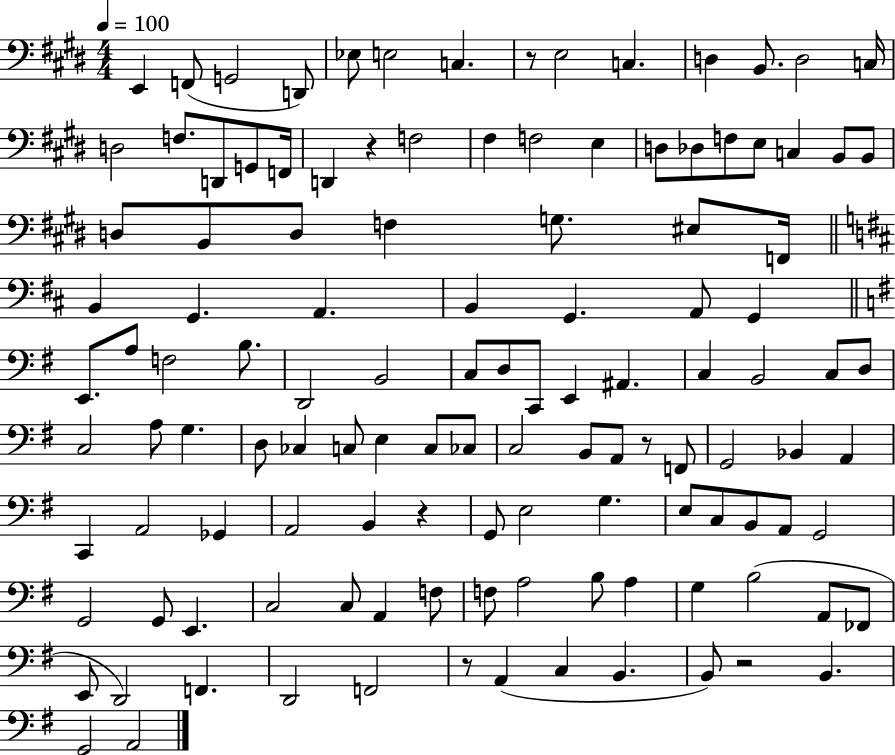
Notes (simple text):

E2/q F2/e G2/h D2/e Eb3/e E3/h C3/q. R/e E3/h C3/q. D3/q B2/e. D3/h C3/s D3/h F3/e. D2/e G2/e F2/s D2/q R/q F3/h F#3/q F3/h E3/q D3/e Db3/e F3/e E3/e C3/q B2/e B2/e D3/e B2/e D3/e F3/q G3/e. E#3/e F2/s B2/q G2/q. A2/q. B2/q G2/q. A2/e G2/q E2/e. A3/e F3/h B3/e. D2/h B2/h C3/e D3/e C2/e E2/q A#2/q. C3/q B2/h C3/e D3/e C3/h A3/e G3/q. D3/e Cb3/q C3/e E3/q C3/e Cb3/e C3/h B2/e A2/e R/e F2/e G2/h Bb2/q A2/q C2/q A2/h Gb2/q A2/h B2/q R/q G2/e E3/h G3/q. E3/e C3/e B2/e A2/e G2/h G2/h G2/e E2/q. C3/h C3/e A2/q F3/e F3/e A3/h B3/e A3/q G3/q B3/h A2/e Fb2/e E2/e D2/h F2/q. D2/h F2/h R/e A2/q C3/q B2/q. B2/e R/h B2/q. G2/h A2/h